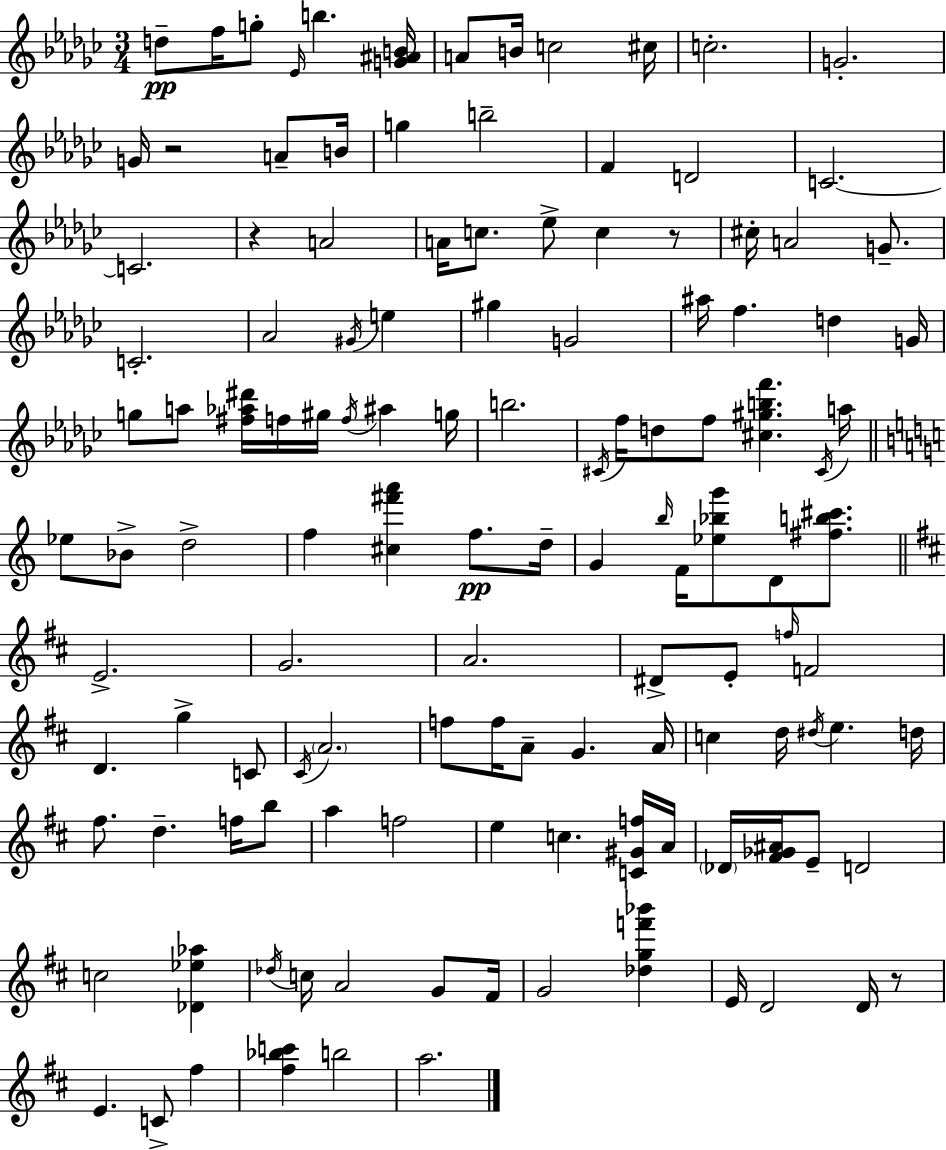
{
  \clef treble
  \numericTimeSignature
  \time 3/4
  \key ees \minor
  d''8--\pp f''16 g''8-. \grace { ees'16 } b''4. <g' ais' b'>16 | a'8 b'16 c''2 cis''16 | c''2.-. | g'2.-. | \break g'16 r2 a'8-- b'16 | g''4 b''2-- | f'4 d'2 | c'2.~ | \break c'2. | r4 a'2 | a'16 c''8. ees''8-> c''4 r8 | cis''16-. a'2 g'8.-- | \break c'2.-. | aes'2 \acciaccatura { gis'16 } e''4 | gis''4 g'2 | ais''16 f''4. d''4 g'16 | \break g''8 a''8 <fis'' aes'' dis'''>16 f''16 gis''16 \acciaccatura { f''16 } ais''4 g''16 | b''2. | \acciaccatura { cis'16 } f''16 d''8 f''8 <cis'' gis'' b'' f'''>4. \acciaccatura { cis'16 } a''16 | \bar "||" \break \key c \major ees''8 bes'8-> d''2-> | f''4 <cis'' fis''' a'''>4 f''8.\pp d''16-- | g'4 \grace { b''16 } f'16 <ees'' bes'' g'''>8 d'8 <fis'' b'' cis'''>8. | \bar "||" \break \key d \major e'2.-> | g'2. | a'2. | dis'8-> e'8-. \grace { f''16 } f'2 | \break d'4. g''4-> c'8 | \acciaccatura { cis'16 } \parenthesize a'2. | f''8 f''16 a'8-- g'4. a'16 | c''4 d''16 \acciaccatura { dis''16 } e''4. d''16 | \break fis''8. d''4.-- f''16 b''8 | a''4 f''2 | e''4 c''4. <c' gis' f''>16 a'16 | \parenthesize des'16 <fis' ges' ais'>16 e'8-- d'2 | \break c''2 <des' ees'' aes''>4 | \acciaccatura { des''16 } c''16 a'2 g'8 fis'16 | g'2 <des'' g'' f''' bes'''>4 | e'16 d'2 d'16 r8 | \break e'4. c'8-> fis''4 | <fis'' bes'' c'''>4 b''2 | a''2. | \bar "|."
}